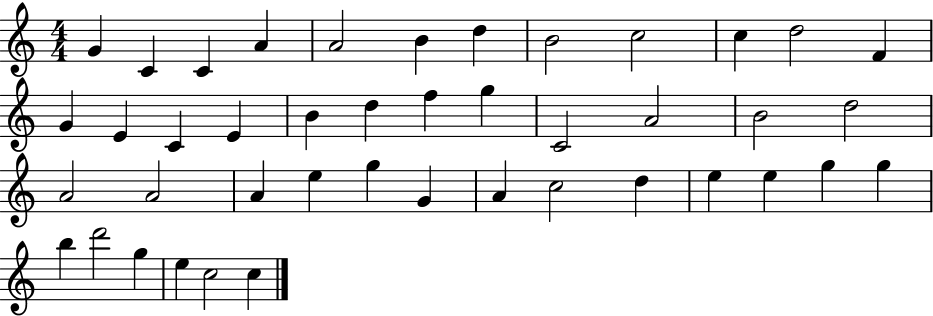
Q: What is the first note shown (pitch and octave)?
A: G4